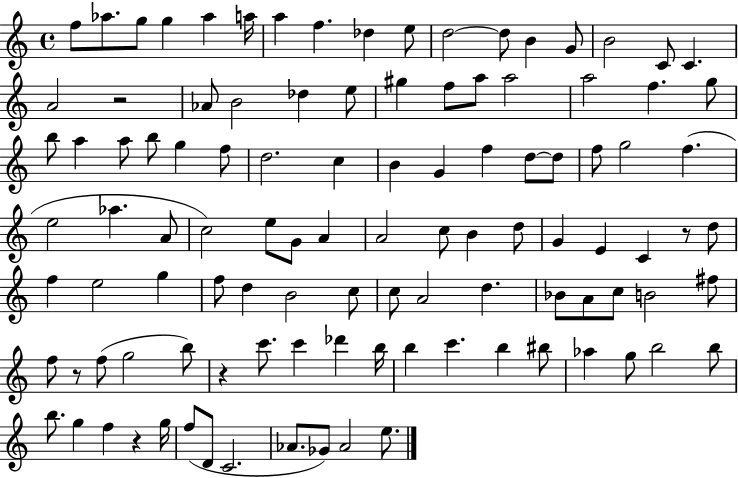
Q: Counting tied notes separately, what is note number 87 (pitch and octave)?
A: B#5